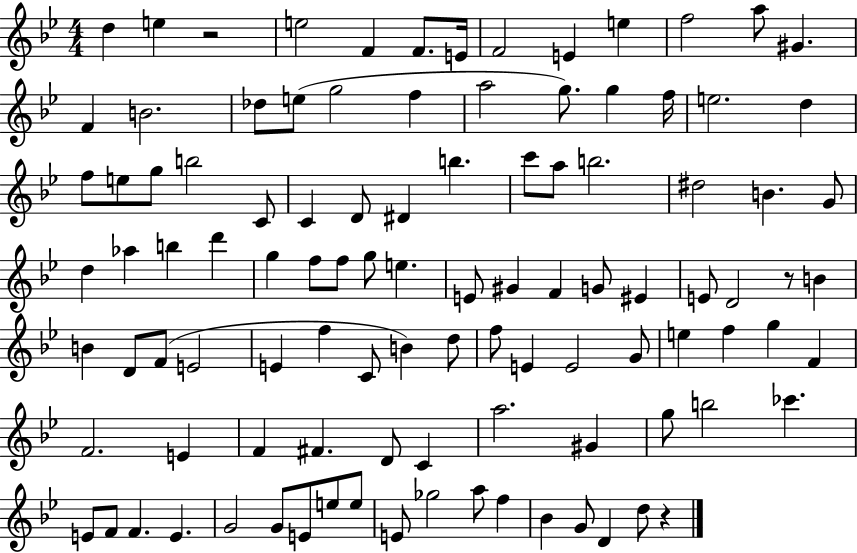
D5/q E5/q R/h E5/h F4/q F4/e. E4/s F4/h E4/q E5/q F5/h A5/e G#4/q. F4/q B4/h. Db5/e E5/e G5/h F5/q A5/h G5/e. G5/q F5/s E5/h. D5/q F5/e E5/e G5/e B5/h C4/e C4/q D4/e D#4/q B5/q. C6/e A5/e B5/h. D#5/h B4/q. G4/e D5/q Ab5/q B5/q D6/q G5/q F5/e F5/e G5/e E5/q. E4/e G#4/q F4/q G4/e E#4/q E4/e D4/h R/e B4/q B4/q D4/e F4/e E4/h E4/q F5/q C4/e B4/q D5/e F5/e E4/q E4/h G4/e E5/q F5/q G5/q F4/q F4/h. E4/q F4/q F#4/q. D4/e C4/q A5/h. G#4/q G5/e B5/h Cb6/q. E4/e F4/e F4/q. E4/q. G4/h G4/e E4/e E5/e E5/e E4/e Gb5/h A5/e F5/q Bb4/q G4/e D4/q D5/e R/q